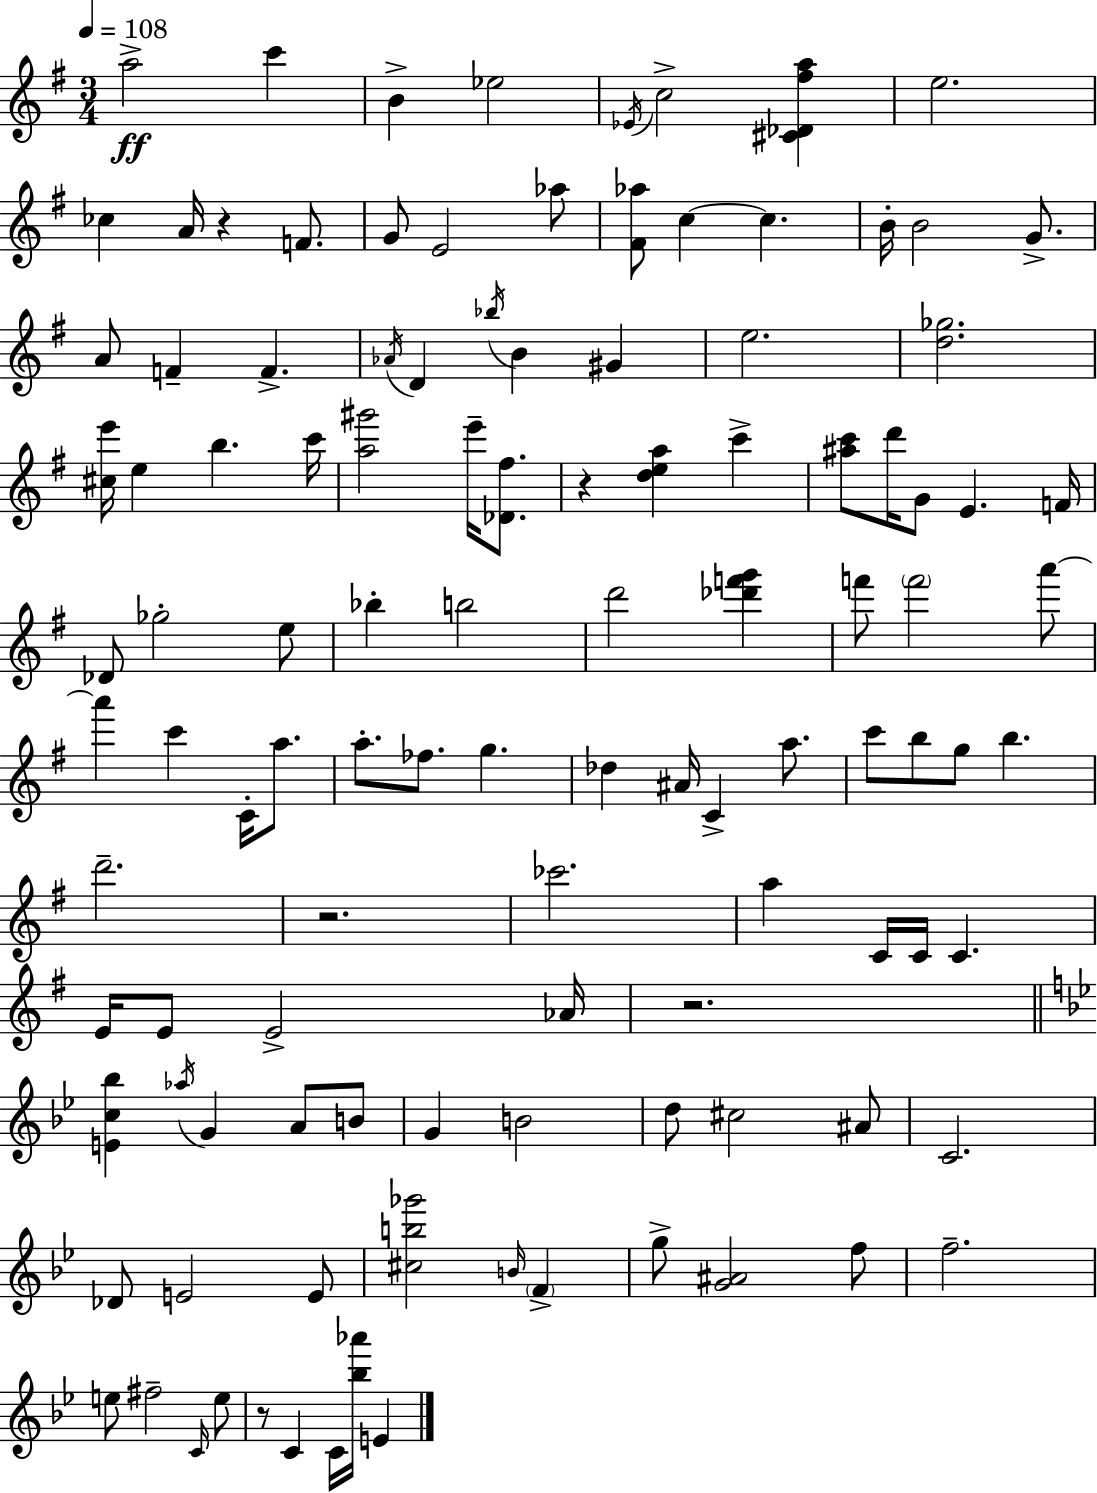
{
  \clef treble
  \numericTimeSignature
  \time 3/4
  \key g \major
  \tempo 4 = 108
  a''2->\ff c'''4 | b'4-> ees''2 | \acciaccatura { ees'16 } c''2-> <cis' des' fis'' a''>4 | e''2. | \break ces''4 a'16 r4 f'8. | g'8 e'2 aes''8 | <fis' aes''>8 c''4~ c''4. | b'16-. b'2 g'8.-> | \break a'8 f'4-- f'4.-> | \acciaccatura { aes'16 } d'4 \acciaccatura { bes''16 } b'4 gis'4 | e''2. | <d'' ges''>2. | \break <cis'' e'''>16 e''4 b''4. c'''16 | <a'' gis'''>2 e'''16-- <des' fis''>8. | r4 <d'' e'' a''>4 c'''4-> | <ais'' c'''>8 d'''16 g'8 e'4. f'16 | \break des'8 ges''2-. e''8 | bes''4-. b''2 | d'''2 <des''' f''' g'''>4 | f'''8 \parenthesize f'''2 a'''8~ | \break a'''4 c'''4 c'16-. a''8. | a''8.-. fes''8. g''4. | des''4 ais'16 c'4-> a''8. | c'''8 b''8 g''8 b''4. | \break d'''2.-- | r2. | ces'''2. | a''4 c'16 c'16 c'4. | \break e'16 e'8 e'2-> aes'16 | r2. | \bar "||" \break \key bes \major <e' c'' bes''>4 \acciaccatura { aes''16 } g'4 a'8 b'8 | g'4 b'2 | d''8 cis''2 ais'8 | c'2. | \break des'8 e'2 e'8 | <cis'' b'' ges'''>2 \grace { b'16 } \parenthesize f'4-> | g''8-> <g' ais'>2 f''8 | f''2.-- | \break e''8 fis''2-- \grace { c'16 } e''8 | r8 c'4 c'16 <bes'' aes'''>16 e'4 | \bar "|."
}